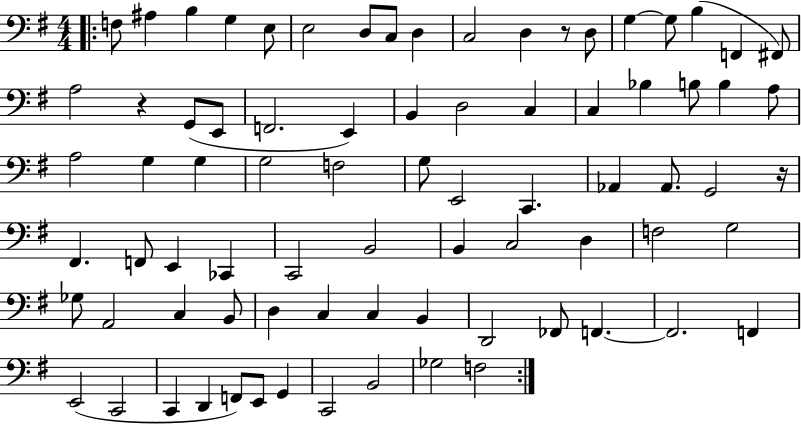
F3/e A#3/q B3/q G3/q E3/e E3/h D3/e C3/e D3/q C3/h D3/q R/e D3/e G3/q G3/e B3/q F2/q F#2/e A3/h R/q G2/e E2/e F2/h. E2/q B2/q D3/h C3/q C3/q Bb3/q B3/e B3/q A3/e A3/h G3/q G3/q G3/h F3/h G3/e E2/h C2/q. Ab2/q Ab2/e. G2/h R/s F#2/q. F2/e E2/q Cb2/q C2/h B2/h B2/q C3/h D3/q F3/h G3/h Gb3/e A2/h C3/q B2/e D3/q C3/q C3/q B2/q D2/h Fb2/e F2/q. F2/h. F2/q E2/h C2/h C2/q D2/q F2/e E2/e G2/q C2/h B2/h Gb3/h F3/h